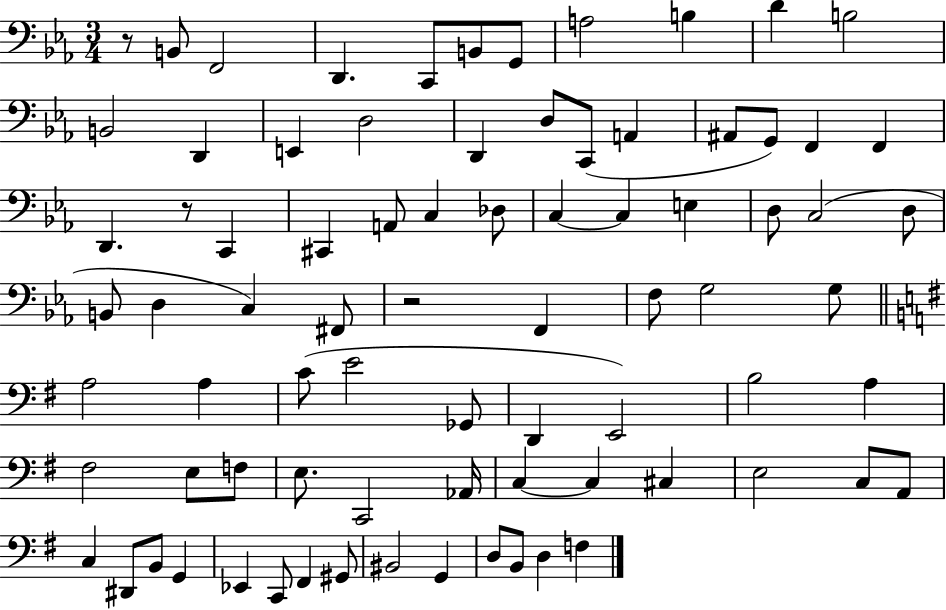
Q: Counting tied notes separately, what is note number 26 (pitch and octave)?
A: A2